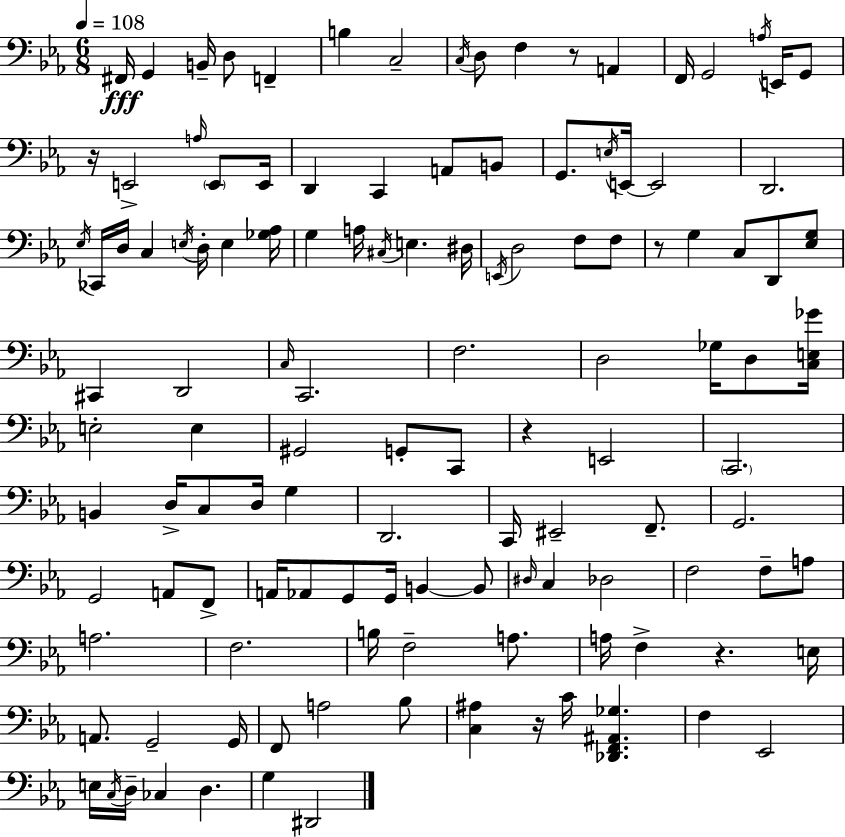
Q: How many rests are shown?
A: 6